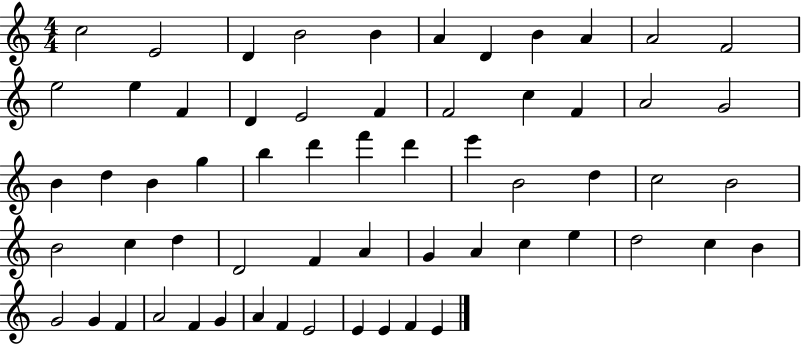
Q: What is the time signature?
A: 4/4